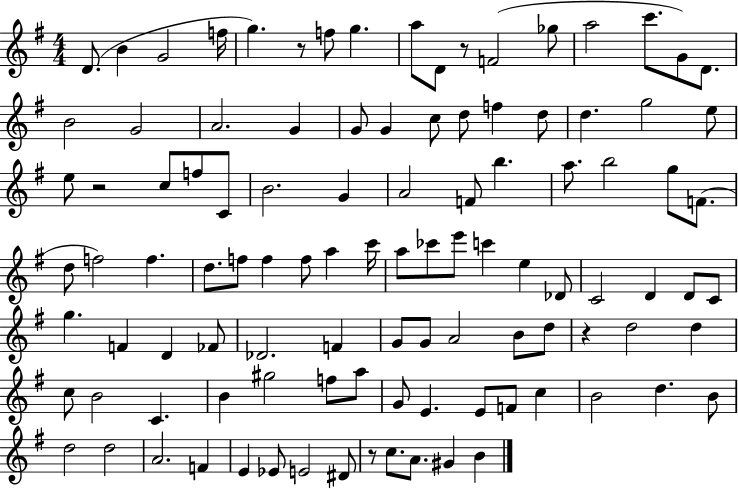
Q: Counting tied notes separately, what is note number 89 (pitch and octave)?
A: D5